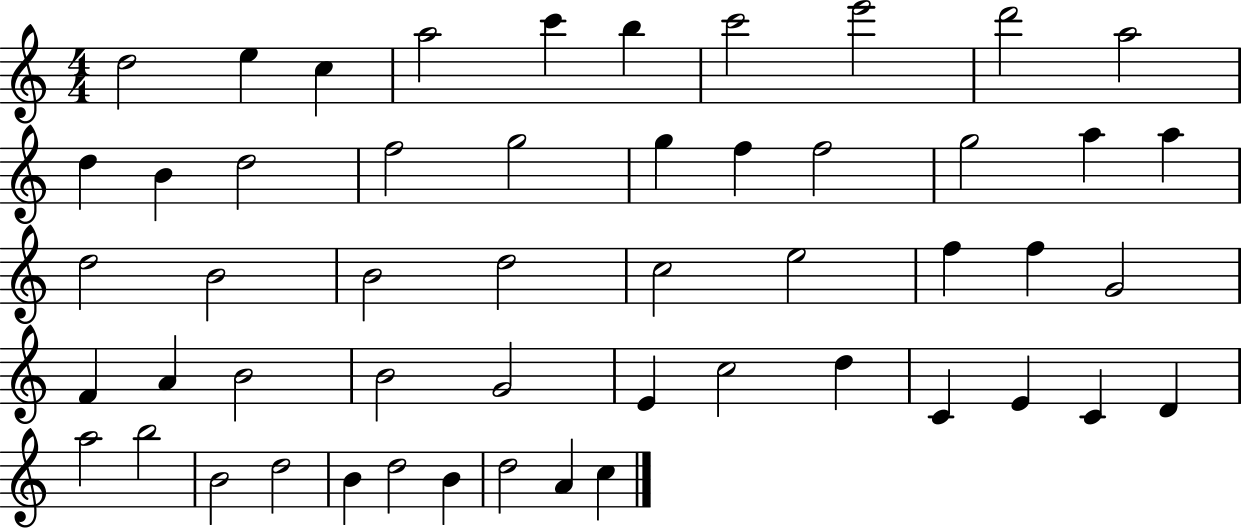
{
  \clef treble
  \numericTimeSignature
  \time 4/4
  \key c \major
  d''2 e''4 c''4 | a''2 c'''4 b''4 | c'''2 e'''2 | d'''2 a''2 | \break d''4 b'4 d''2 | f''2 g''2 | g''4 f''4 f''2 | g''2 a''4 a''4 | \break d''2 b'2 | b'2 d''2 | c''2 e''2 | f''4 f''4 g'2 | \break f'4 a'4 b'2 | b'2 g'2 | e'4 c''2 d''4 | c'4 e'4 c'4 d'4 | \break a''2 b''2 | b'2 d''2 | b'4 d''2 b'4 | d''2 a'4 c''4 | \break \bar "|."
}